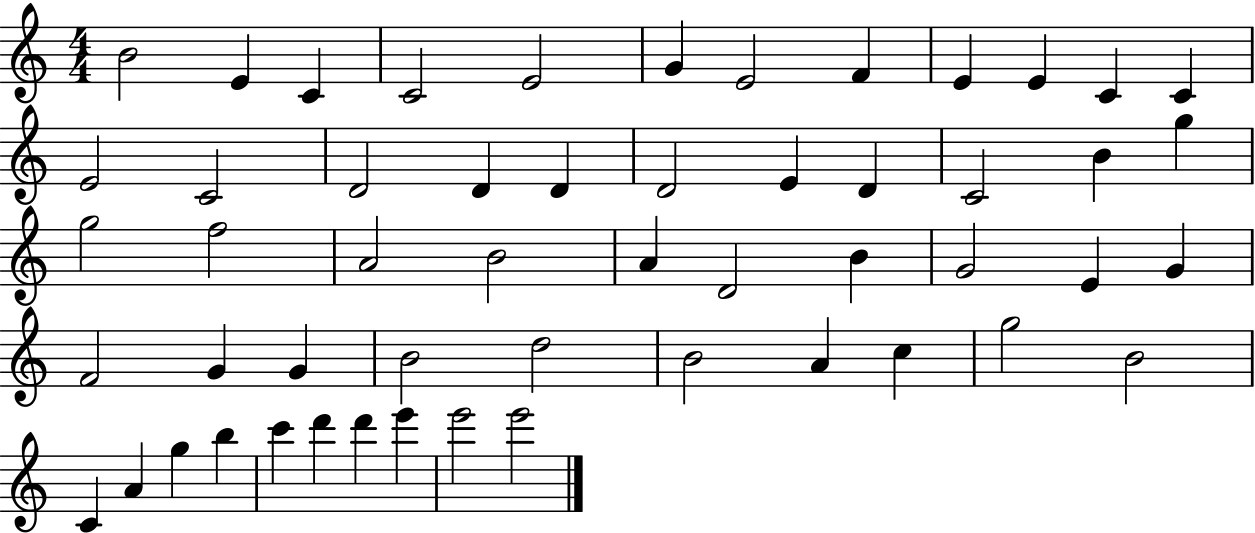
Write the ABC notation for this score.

X:1
T:
M:4/4
L:1/8
K:C
B4 E2 C2 | C4 E4 | G2 E4 F2 | E2 E2 C2 C2 |
E4 C4 | D4 D2 D2 | D4 E2 D2 | C4 B2 g2 |
g4 f4 | A4 B4 | A2 D4 B2 | G4 E2 G2 |
F4 G2 G2 | B4 d4 | B4 A2 c2 | g4 B4 |
C2 A2 g2 b2 | c'2 d'2 d'2 e'2 | e'4 e'4 |]